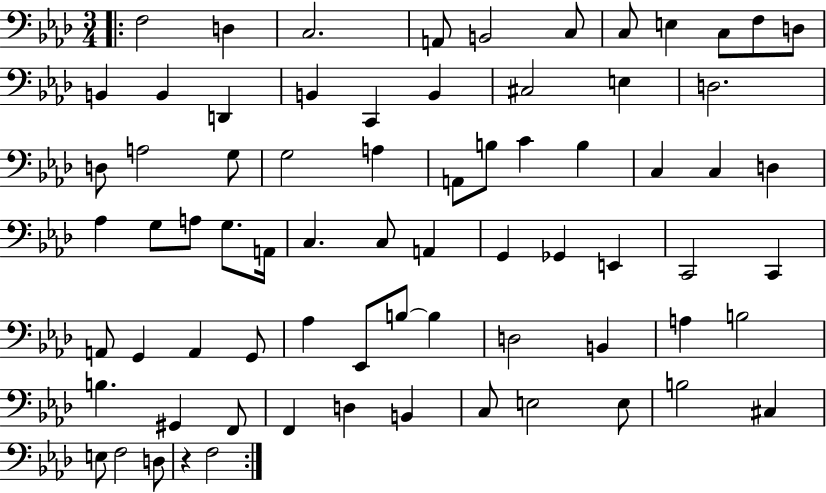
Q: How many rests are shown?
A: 1